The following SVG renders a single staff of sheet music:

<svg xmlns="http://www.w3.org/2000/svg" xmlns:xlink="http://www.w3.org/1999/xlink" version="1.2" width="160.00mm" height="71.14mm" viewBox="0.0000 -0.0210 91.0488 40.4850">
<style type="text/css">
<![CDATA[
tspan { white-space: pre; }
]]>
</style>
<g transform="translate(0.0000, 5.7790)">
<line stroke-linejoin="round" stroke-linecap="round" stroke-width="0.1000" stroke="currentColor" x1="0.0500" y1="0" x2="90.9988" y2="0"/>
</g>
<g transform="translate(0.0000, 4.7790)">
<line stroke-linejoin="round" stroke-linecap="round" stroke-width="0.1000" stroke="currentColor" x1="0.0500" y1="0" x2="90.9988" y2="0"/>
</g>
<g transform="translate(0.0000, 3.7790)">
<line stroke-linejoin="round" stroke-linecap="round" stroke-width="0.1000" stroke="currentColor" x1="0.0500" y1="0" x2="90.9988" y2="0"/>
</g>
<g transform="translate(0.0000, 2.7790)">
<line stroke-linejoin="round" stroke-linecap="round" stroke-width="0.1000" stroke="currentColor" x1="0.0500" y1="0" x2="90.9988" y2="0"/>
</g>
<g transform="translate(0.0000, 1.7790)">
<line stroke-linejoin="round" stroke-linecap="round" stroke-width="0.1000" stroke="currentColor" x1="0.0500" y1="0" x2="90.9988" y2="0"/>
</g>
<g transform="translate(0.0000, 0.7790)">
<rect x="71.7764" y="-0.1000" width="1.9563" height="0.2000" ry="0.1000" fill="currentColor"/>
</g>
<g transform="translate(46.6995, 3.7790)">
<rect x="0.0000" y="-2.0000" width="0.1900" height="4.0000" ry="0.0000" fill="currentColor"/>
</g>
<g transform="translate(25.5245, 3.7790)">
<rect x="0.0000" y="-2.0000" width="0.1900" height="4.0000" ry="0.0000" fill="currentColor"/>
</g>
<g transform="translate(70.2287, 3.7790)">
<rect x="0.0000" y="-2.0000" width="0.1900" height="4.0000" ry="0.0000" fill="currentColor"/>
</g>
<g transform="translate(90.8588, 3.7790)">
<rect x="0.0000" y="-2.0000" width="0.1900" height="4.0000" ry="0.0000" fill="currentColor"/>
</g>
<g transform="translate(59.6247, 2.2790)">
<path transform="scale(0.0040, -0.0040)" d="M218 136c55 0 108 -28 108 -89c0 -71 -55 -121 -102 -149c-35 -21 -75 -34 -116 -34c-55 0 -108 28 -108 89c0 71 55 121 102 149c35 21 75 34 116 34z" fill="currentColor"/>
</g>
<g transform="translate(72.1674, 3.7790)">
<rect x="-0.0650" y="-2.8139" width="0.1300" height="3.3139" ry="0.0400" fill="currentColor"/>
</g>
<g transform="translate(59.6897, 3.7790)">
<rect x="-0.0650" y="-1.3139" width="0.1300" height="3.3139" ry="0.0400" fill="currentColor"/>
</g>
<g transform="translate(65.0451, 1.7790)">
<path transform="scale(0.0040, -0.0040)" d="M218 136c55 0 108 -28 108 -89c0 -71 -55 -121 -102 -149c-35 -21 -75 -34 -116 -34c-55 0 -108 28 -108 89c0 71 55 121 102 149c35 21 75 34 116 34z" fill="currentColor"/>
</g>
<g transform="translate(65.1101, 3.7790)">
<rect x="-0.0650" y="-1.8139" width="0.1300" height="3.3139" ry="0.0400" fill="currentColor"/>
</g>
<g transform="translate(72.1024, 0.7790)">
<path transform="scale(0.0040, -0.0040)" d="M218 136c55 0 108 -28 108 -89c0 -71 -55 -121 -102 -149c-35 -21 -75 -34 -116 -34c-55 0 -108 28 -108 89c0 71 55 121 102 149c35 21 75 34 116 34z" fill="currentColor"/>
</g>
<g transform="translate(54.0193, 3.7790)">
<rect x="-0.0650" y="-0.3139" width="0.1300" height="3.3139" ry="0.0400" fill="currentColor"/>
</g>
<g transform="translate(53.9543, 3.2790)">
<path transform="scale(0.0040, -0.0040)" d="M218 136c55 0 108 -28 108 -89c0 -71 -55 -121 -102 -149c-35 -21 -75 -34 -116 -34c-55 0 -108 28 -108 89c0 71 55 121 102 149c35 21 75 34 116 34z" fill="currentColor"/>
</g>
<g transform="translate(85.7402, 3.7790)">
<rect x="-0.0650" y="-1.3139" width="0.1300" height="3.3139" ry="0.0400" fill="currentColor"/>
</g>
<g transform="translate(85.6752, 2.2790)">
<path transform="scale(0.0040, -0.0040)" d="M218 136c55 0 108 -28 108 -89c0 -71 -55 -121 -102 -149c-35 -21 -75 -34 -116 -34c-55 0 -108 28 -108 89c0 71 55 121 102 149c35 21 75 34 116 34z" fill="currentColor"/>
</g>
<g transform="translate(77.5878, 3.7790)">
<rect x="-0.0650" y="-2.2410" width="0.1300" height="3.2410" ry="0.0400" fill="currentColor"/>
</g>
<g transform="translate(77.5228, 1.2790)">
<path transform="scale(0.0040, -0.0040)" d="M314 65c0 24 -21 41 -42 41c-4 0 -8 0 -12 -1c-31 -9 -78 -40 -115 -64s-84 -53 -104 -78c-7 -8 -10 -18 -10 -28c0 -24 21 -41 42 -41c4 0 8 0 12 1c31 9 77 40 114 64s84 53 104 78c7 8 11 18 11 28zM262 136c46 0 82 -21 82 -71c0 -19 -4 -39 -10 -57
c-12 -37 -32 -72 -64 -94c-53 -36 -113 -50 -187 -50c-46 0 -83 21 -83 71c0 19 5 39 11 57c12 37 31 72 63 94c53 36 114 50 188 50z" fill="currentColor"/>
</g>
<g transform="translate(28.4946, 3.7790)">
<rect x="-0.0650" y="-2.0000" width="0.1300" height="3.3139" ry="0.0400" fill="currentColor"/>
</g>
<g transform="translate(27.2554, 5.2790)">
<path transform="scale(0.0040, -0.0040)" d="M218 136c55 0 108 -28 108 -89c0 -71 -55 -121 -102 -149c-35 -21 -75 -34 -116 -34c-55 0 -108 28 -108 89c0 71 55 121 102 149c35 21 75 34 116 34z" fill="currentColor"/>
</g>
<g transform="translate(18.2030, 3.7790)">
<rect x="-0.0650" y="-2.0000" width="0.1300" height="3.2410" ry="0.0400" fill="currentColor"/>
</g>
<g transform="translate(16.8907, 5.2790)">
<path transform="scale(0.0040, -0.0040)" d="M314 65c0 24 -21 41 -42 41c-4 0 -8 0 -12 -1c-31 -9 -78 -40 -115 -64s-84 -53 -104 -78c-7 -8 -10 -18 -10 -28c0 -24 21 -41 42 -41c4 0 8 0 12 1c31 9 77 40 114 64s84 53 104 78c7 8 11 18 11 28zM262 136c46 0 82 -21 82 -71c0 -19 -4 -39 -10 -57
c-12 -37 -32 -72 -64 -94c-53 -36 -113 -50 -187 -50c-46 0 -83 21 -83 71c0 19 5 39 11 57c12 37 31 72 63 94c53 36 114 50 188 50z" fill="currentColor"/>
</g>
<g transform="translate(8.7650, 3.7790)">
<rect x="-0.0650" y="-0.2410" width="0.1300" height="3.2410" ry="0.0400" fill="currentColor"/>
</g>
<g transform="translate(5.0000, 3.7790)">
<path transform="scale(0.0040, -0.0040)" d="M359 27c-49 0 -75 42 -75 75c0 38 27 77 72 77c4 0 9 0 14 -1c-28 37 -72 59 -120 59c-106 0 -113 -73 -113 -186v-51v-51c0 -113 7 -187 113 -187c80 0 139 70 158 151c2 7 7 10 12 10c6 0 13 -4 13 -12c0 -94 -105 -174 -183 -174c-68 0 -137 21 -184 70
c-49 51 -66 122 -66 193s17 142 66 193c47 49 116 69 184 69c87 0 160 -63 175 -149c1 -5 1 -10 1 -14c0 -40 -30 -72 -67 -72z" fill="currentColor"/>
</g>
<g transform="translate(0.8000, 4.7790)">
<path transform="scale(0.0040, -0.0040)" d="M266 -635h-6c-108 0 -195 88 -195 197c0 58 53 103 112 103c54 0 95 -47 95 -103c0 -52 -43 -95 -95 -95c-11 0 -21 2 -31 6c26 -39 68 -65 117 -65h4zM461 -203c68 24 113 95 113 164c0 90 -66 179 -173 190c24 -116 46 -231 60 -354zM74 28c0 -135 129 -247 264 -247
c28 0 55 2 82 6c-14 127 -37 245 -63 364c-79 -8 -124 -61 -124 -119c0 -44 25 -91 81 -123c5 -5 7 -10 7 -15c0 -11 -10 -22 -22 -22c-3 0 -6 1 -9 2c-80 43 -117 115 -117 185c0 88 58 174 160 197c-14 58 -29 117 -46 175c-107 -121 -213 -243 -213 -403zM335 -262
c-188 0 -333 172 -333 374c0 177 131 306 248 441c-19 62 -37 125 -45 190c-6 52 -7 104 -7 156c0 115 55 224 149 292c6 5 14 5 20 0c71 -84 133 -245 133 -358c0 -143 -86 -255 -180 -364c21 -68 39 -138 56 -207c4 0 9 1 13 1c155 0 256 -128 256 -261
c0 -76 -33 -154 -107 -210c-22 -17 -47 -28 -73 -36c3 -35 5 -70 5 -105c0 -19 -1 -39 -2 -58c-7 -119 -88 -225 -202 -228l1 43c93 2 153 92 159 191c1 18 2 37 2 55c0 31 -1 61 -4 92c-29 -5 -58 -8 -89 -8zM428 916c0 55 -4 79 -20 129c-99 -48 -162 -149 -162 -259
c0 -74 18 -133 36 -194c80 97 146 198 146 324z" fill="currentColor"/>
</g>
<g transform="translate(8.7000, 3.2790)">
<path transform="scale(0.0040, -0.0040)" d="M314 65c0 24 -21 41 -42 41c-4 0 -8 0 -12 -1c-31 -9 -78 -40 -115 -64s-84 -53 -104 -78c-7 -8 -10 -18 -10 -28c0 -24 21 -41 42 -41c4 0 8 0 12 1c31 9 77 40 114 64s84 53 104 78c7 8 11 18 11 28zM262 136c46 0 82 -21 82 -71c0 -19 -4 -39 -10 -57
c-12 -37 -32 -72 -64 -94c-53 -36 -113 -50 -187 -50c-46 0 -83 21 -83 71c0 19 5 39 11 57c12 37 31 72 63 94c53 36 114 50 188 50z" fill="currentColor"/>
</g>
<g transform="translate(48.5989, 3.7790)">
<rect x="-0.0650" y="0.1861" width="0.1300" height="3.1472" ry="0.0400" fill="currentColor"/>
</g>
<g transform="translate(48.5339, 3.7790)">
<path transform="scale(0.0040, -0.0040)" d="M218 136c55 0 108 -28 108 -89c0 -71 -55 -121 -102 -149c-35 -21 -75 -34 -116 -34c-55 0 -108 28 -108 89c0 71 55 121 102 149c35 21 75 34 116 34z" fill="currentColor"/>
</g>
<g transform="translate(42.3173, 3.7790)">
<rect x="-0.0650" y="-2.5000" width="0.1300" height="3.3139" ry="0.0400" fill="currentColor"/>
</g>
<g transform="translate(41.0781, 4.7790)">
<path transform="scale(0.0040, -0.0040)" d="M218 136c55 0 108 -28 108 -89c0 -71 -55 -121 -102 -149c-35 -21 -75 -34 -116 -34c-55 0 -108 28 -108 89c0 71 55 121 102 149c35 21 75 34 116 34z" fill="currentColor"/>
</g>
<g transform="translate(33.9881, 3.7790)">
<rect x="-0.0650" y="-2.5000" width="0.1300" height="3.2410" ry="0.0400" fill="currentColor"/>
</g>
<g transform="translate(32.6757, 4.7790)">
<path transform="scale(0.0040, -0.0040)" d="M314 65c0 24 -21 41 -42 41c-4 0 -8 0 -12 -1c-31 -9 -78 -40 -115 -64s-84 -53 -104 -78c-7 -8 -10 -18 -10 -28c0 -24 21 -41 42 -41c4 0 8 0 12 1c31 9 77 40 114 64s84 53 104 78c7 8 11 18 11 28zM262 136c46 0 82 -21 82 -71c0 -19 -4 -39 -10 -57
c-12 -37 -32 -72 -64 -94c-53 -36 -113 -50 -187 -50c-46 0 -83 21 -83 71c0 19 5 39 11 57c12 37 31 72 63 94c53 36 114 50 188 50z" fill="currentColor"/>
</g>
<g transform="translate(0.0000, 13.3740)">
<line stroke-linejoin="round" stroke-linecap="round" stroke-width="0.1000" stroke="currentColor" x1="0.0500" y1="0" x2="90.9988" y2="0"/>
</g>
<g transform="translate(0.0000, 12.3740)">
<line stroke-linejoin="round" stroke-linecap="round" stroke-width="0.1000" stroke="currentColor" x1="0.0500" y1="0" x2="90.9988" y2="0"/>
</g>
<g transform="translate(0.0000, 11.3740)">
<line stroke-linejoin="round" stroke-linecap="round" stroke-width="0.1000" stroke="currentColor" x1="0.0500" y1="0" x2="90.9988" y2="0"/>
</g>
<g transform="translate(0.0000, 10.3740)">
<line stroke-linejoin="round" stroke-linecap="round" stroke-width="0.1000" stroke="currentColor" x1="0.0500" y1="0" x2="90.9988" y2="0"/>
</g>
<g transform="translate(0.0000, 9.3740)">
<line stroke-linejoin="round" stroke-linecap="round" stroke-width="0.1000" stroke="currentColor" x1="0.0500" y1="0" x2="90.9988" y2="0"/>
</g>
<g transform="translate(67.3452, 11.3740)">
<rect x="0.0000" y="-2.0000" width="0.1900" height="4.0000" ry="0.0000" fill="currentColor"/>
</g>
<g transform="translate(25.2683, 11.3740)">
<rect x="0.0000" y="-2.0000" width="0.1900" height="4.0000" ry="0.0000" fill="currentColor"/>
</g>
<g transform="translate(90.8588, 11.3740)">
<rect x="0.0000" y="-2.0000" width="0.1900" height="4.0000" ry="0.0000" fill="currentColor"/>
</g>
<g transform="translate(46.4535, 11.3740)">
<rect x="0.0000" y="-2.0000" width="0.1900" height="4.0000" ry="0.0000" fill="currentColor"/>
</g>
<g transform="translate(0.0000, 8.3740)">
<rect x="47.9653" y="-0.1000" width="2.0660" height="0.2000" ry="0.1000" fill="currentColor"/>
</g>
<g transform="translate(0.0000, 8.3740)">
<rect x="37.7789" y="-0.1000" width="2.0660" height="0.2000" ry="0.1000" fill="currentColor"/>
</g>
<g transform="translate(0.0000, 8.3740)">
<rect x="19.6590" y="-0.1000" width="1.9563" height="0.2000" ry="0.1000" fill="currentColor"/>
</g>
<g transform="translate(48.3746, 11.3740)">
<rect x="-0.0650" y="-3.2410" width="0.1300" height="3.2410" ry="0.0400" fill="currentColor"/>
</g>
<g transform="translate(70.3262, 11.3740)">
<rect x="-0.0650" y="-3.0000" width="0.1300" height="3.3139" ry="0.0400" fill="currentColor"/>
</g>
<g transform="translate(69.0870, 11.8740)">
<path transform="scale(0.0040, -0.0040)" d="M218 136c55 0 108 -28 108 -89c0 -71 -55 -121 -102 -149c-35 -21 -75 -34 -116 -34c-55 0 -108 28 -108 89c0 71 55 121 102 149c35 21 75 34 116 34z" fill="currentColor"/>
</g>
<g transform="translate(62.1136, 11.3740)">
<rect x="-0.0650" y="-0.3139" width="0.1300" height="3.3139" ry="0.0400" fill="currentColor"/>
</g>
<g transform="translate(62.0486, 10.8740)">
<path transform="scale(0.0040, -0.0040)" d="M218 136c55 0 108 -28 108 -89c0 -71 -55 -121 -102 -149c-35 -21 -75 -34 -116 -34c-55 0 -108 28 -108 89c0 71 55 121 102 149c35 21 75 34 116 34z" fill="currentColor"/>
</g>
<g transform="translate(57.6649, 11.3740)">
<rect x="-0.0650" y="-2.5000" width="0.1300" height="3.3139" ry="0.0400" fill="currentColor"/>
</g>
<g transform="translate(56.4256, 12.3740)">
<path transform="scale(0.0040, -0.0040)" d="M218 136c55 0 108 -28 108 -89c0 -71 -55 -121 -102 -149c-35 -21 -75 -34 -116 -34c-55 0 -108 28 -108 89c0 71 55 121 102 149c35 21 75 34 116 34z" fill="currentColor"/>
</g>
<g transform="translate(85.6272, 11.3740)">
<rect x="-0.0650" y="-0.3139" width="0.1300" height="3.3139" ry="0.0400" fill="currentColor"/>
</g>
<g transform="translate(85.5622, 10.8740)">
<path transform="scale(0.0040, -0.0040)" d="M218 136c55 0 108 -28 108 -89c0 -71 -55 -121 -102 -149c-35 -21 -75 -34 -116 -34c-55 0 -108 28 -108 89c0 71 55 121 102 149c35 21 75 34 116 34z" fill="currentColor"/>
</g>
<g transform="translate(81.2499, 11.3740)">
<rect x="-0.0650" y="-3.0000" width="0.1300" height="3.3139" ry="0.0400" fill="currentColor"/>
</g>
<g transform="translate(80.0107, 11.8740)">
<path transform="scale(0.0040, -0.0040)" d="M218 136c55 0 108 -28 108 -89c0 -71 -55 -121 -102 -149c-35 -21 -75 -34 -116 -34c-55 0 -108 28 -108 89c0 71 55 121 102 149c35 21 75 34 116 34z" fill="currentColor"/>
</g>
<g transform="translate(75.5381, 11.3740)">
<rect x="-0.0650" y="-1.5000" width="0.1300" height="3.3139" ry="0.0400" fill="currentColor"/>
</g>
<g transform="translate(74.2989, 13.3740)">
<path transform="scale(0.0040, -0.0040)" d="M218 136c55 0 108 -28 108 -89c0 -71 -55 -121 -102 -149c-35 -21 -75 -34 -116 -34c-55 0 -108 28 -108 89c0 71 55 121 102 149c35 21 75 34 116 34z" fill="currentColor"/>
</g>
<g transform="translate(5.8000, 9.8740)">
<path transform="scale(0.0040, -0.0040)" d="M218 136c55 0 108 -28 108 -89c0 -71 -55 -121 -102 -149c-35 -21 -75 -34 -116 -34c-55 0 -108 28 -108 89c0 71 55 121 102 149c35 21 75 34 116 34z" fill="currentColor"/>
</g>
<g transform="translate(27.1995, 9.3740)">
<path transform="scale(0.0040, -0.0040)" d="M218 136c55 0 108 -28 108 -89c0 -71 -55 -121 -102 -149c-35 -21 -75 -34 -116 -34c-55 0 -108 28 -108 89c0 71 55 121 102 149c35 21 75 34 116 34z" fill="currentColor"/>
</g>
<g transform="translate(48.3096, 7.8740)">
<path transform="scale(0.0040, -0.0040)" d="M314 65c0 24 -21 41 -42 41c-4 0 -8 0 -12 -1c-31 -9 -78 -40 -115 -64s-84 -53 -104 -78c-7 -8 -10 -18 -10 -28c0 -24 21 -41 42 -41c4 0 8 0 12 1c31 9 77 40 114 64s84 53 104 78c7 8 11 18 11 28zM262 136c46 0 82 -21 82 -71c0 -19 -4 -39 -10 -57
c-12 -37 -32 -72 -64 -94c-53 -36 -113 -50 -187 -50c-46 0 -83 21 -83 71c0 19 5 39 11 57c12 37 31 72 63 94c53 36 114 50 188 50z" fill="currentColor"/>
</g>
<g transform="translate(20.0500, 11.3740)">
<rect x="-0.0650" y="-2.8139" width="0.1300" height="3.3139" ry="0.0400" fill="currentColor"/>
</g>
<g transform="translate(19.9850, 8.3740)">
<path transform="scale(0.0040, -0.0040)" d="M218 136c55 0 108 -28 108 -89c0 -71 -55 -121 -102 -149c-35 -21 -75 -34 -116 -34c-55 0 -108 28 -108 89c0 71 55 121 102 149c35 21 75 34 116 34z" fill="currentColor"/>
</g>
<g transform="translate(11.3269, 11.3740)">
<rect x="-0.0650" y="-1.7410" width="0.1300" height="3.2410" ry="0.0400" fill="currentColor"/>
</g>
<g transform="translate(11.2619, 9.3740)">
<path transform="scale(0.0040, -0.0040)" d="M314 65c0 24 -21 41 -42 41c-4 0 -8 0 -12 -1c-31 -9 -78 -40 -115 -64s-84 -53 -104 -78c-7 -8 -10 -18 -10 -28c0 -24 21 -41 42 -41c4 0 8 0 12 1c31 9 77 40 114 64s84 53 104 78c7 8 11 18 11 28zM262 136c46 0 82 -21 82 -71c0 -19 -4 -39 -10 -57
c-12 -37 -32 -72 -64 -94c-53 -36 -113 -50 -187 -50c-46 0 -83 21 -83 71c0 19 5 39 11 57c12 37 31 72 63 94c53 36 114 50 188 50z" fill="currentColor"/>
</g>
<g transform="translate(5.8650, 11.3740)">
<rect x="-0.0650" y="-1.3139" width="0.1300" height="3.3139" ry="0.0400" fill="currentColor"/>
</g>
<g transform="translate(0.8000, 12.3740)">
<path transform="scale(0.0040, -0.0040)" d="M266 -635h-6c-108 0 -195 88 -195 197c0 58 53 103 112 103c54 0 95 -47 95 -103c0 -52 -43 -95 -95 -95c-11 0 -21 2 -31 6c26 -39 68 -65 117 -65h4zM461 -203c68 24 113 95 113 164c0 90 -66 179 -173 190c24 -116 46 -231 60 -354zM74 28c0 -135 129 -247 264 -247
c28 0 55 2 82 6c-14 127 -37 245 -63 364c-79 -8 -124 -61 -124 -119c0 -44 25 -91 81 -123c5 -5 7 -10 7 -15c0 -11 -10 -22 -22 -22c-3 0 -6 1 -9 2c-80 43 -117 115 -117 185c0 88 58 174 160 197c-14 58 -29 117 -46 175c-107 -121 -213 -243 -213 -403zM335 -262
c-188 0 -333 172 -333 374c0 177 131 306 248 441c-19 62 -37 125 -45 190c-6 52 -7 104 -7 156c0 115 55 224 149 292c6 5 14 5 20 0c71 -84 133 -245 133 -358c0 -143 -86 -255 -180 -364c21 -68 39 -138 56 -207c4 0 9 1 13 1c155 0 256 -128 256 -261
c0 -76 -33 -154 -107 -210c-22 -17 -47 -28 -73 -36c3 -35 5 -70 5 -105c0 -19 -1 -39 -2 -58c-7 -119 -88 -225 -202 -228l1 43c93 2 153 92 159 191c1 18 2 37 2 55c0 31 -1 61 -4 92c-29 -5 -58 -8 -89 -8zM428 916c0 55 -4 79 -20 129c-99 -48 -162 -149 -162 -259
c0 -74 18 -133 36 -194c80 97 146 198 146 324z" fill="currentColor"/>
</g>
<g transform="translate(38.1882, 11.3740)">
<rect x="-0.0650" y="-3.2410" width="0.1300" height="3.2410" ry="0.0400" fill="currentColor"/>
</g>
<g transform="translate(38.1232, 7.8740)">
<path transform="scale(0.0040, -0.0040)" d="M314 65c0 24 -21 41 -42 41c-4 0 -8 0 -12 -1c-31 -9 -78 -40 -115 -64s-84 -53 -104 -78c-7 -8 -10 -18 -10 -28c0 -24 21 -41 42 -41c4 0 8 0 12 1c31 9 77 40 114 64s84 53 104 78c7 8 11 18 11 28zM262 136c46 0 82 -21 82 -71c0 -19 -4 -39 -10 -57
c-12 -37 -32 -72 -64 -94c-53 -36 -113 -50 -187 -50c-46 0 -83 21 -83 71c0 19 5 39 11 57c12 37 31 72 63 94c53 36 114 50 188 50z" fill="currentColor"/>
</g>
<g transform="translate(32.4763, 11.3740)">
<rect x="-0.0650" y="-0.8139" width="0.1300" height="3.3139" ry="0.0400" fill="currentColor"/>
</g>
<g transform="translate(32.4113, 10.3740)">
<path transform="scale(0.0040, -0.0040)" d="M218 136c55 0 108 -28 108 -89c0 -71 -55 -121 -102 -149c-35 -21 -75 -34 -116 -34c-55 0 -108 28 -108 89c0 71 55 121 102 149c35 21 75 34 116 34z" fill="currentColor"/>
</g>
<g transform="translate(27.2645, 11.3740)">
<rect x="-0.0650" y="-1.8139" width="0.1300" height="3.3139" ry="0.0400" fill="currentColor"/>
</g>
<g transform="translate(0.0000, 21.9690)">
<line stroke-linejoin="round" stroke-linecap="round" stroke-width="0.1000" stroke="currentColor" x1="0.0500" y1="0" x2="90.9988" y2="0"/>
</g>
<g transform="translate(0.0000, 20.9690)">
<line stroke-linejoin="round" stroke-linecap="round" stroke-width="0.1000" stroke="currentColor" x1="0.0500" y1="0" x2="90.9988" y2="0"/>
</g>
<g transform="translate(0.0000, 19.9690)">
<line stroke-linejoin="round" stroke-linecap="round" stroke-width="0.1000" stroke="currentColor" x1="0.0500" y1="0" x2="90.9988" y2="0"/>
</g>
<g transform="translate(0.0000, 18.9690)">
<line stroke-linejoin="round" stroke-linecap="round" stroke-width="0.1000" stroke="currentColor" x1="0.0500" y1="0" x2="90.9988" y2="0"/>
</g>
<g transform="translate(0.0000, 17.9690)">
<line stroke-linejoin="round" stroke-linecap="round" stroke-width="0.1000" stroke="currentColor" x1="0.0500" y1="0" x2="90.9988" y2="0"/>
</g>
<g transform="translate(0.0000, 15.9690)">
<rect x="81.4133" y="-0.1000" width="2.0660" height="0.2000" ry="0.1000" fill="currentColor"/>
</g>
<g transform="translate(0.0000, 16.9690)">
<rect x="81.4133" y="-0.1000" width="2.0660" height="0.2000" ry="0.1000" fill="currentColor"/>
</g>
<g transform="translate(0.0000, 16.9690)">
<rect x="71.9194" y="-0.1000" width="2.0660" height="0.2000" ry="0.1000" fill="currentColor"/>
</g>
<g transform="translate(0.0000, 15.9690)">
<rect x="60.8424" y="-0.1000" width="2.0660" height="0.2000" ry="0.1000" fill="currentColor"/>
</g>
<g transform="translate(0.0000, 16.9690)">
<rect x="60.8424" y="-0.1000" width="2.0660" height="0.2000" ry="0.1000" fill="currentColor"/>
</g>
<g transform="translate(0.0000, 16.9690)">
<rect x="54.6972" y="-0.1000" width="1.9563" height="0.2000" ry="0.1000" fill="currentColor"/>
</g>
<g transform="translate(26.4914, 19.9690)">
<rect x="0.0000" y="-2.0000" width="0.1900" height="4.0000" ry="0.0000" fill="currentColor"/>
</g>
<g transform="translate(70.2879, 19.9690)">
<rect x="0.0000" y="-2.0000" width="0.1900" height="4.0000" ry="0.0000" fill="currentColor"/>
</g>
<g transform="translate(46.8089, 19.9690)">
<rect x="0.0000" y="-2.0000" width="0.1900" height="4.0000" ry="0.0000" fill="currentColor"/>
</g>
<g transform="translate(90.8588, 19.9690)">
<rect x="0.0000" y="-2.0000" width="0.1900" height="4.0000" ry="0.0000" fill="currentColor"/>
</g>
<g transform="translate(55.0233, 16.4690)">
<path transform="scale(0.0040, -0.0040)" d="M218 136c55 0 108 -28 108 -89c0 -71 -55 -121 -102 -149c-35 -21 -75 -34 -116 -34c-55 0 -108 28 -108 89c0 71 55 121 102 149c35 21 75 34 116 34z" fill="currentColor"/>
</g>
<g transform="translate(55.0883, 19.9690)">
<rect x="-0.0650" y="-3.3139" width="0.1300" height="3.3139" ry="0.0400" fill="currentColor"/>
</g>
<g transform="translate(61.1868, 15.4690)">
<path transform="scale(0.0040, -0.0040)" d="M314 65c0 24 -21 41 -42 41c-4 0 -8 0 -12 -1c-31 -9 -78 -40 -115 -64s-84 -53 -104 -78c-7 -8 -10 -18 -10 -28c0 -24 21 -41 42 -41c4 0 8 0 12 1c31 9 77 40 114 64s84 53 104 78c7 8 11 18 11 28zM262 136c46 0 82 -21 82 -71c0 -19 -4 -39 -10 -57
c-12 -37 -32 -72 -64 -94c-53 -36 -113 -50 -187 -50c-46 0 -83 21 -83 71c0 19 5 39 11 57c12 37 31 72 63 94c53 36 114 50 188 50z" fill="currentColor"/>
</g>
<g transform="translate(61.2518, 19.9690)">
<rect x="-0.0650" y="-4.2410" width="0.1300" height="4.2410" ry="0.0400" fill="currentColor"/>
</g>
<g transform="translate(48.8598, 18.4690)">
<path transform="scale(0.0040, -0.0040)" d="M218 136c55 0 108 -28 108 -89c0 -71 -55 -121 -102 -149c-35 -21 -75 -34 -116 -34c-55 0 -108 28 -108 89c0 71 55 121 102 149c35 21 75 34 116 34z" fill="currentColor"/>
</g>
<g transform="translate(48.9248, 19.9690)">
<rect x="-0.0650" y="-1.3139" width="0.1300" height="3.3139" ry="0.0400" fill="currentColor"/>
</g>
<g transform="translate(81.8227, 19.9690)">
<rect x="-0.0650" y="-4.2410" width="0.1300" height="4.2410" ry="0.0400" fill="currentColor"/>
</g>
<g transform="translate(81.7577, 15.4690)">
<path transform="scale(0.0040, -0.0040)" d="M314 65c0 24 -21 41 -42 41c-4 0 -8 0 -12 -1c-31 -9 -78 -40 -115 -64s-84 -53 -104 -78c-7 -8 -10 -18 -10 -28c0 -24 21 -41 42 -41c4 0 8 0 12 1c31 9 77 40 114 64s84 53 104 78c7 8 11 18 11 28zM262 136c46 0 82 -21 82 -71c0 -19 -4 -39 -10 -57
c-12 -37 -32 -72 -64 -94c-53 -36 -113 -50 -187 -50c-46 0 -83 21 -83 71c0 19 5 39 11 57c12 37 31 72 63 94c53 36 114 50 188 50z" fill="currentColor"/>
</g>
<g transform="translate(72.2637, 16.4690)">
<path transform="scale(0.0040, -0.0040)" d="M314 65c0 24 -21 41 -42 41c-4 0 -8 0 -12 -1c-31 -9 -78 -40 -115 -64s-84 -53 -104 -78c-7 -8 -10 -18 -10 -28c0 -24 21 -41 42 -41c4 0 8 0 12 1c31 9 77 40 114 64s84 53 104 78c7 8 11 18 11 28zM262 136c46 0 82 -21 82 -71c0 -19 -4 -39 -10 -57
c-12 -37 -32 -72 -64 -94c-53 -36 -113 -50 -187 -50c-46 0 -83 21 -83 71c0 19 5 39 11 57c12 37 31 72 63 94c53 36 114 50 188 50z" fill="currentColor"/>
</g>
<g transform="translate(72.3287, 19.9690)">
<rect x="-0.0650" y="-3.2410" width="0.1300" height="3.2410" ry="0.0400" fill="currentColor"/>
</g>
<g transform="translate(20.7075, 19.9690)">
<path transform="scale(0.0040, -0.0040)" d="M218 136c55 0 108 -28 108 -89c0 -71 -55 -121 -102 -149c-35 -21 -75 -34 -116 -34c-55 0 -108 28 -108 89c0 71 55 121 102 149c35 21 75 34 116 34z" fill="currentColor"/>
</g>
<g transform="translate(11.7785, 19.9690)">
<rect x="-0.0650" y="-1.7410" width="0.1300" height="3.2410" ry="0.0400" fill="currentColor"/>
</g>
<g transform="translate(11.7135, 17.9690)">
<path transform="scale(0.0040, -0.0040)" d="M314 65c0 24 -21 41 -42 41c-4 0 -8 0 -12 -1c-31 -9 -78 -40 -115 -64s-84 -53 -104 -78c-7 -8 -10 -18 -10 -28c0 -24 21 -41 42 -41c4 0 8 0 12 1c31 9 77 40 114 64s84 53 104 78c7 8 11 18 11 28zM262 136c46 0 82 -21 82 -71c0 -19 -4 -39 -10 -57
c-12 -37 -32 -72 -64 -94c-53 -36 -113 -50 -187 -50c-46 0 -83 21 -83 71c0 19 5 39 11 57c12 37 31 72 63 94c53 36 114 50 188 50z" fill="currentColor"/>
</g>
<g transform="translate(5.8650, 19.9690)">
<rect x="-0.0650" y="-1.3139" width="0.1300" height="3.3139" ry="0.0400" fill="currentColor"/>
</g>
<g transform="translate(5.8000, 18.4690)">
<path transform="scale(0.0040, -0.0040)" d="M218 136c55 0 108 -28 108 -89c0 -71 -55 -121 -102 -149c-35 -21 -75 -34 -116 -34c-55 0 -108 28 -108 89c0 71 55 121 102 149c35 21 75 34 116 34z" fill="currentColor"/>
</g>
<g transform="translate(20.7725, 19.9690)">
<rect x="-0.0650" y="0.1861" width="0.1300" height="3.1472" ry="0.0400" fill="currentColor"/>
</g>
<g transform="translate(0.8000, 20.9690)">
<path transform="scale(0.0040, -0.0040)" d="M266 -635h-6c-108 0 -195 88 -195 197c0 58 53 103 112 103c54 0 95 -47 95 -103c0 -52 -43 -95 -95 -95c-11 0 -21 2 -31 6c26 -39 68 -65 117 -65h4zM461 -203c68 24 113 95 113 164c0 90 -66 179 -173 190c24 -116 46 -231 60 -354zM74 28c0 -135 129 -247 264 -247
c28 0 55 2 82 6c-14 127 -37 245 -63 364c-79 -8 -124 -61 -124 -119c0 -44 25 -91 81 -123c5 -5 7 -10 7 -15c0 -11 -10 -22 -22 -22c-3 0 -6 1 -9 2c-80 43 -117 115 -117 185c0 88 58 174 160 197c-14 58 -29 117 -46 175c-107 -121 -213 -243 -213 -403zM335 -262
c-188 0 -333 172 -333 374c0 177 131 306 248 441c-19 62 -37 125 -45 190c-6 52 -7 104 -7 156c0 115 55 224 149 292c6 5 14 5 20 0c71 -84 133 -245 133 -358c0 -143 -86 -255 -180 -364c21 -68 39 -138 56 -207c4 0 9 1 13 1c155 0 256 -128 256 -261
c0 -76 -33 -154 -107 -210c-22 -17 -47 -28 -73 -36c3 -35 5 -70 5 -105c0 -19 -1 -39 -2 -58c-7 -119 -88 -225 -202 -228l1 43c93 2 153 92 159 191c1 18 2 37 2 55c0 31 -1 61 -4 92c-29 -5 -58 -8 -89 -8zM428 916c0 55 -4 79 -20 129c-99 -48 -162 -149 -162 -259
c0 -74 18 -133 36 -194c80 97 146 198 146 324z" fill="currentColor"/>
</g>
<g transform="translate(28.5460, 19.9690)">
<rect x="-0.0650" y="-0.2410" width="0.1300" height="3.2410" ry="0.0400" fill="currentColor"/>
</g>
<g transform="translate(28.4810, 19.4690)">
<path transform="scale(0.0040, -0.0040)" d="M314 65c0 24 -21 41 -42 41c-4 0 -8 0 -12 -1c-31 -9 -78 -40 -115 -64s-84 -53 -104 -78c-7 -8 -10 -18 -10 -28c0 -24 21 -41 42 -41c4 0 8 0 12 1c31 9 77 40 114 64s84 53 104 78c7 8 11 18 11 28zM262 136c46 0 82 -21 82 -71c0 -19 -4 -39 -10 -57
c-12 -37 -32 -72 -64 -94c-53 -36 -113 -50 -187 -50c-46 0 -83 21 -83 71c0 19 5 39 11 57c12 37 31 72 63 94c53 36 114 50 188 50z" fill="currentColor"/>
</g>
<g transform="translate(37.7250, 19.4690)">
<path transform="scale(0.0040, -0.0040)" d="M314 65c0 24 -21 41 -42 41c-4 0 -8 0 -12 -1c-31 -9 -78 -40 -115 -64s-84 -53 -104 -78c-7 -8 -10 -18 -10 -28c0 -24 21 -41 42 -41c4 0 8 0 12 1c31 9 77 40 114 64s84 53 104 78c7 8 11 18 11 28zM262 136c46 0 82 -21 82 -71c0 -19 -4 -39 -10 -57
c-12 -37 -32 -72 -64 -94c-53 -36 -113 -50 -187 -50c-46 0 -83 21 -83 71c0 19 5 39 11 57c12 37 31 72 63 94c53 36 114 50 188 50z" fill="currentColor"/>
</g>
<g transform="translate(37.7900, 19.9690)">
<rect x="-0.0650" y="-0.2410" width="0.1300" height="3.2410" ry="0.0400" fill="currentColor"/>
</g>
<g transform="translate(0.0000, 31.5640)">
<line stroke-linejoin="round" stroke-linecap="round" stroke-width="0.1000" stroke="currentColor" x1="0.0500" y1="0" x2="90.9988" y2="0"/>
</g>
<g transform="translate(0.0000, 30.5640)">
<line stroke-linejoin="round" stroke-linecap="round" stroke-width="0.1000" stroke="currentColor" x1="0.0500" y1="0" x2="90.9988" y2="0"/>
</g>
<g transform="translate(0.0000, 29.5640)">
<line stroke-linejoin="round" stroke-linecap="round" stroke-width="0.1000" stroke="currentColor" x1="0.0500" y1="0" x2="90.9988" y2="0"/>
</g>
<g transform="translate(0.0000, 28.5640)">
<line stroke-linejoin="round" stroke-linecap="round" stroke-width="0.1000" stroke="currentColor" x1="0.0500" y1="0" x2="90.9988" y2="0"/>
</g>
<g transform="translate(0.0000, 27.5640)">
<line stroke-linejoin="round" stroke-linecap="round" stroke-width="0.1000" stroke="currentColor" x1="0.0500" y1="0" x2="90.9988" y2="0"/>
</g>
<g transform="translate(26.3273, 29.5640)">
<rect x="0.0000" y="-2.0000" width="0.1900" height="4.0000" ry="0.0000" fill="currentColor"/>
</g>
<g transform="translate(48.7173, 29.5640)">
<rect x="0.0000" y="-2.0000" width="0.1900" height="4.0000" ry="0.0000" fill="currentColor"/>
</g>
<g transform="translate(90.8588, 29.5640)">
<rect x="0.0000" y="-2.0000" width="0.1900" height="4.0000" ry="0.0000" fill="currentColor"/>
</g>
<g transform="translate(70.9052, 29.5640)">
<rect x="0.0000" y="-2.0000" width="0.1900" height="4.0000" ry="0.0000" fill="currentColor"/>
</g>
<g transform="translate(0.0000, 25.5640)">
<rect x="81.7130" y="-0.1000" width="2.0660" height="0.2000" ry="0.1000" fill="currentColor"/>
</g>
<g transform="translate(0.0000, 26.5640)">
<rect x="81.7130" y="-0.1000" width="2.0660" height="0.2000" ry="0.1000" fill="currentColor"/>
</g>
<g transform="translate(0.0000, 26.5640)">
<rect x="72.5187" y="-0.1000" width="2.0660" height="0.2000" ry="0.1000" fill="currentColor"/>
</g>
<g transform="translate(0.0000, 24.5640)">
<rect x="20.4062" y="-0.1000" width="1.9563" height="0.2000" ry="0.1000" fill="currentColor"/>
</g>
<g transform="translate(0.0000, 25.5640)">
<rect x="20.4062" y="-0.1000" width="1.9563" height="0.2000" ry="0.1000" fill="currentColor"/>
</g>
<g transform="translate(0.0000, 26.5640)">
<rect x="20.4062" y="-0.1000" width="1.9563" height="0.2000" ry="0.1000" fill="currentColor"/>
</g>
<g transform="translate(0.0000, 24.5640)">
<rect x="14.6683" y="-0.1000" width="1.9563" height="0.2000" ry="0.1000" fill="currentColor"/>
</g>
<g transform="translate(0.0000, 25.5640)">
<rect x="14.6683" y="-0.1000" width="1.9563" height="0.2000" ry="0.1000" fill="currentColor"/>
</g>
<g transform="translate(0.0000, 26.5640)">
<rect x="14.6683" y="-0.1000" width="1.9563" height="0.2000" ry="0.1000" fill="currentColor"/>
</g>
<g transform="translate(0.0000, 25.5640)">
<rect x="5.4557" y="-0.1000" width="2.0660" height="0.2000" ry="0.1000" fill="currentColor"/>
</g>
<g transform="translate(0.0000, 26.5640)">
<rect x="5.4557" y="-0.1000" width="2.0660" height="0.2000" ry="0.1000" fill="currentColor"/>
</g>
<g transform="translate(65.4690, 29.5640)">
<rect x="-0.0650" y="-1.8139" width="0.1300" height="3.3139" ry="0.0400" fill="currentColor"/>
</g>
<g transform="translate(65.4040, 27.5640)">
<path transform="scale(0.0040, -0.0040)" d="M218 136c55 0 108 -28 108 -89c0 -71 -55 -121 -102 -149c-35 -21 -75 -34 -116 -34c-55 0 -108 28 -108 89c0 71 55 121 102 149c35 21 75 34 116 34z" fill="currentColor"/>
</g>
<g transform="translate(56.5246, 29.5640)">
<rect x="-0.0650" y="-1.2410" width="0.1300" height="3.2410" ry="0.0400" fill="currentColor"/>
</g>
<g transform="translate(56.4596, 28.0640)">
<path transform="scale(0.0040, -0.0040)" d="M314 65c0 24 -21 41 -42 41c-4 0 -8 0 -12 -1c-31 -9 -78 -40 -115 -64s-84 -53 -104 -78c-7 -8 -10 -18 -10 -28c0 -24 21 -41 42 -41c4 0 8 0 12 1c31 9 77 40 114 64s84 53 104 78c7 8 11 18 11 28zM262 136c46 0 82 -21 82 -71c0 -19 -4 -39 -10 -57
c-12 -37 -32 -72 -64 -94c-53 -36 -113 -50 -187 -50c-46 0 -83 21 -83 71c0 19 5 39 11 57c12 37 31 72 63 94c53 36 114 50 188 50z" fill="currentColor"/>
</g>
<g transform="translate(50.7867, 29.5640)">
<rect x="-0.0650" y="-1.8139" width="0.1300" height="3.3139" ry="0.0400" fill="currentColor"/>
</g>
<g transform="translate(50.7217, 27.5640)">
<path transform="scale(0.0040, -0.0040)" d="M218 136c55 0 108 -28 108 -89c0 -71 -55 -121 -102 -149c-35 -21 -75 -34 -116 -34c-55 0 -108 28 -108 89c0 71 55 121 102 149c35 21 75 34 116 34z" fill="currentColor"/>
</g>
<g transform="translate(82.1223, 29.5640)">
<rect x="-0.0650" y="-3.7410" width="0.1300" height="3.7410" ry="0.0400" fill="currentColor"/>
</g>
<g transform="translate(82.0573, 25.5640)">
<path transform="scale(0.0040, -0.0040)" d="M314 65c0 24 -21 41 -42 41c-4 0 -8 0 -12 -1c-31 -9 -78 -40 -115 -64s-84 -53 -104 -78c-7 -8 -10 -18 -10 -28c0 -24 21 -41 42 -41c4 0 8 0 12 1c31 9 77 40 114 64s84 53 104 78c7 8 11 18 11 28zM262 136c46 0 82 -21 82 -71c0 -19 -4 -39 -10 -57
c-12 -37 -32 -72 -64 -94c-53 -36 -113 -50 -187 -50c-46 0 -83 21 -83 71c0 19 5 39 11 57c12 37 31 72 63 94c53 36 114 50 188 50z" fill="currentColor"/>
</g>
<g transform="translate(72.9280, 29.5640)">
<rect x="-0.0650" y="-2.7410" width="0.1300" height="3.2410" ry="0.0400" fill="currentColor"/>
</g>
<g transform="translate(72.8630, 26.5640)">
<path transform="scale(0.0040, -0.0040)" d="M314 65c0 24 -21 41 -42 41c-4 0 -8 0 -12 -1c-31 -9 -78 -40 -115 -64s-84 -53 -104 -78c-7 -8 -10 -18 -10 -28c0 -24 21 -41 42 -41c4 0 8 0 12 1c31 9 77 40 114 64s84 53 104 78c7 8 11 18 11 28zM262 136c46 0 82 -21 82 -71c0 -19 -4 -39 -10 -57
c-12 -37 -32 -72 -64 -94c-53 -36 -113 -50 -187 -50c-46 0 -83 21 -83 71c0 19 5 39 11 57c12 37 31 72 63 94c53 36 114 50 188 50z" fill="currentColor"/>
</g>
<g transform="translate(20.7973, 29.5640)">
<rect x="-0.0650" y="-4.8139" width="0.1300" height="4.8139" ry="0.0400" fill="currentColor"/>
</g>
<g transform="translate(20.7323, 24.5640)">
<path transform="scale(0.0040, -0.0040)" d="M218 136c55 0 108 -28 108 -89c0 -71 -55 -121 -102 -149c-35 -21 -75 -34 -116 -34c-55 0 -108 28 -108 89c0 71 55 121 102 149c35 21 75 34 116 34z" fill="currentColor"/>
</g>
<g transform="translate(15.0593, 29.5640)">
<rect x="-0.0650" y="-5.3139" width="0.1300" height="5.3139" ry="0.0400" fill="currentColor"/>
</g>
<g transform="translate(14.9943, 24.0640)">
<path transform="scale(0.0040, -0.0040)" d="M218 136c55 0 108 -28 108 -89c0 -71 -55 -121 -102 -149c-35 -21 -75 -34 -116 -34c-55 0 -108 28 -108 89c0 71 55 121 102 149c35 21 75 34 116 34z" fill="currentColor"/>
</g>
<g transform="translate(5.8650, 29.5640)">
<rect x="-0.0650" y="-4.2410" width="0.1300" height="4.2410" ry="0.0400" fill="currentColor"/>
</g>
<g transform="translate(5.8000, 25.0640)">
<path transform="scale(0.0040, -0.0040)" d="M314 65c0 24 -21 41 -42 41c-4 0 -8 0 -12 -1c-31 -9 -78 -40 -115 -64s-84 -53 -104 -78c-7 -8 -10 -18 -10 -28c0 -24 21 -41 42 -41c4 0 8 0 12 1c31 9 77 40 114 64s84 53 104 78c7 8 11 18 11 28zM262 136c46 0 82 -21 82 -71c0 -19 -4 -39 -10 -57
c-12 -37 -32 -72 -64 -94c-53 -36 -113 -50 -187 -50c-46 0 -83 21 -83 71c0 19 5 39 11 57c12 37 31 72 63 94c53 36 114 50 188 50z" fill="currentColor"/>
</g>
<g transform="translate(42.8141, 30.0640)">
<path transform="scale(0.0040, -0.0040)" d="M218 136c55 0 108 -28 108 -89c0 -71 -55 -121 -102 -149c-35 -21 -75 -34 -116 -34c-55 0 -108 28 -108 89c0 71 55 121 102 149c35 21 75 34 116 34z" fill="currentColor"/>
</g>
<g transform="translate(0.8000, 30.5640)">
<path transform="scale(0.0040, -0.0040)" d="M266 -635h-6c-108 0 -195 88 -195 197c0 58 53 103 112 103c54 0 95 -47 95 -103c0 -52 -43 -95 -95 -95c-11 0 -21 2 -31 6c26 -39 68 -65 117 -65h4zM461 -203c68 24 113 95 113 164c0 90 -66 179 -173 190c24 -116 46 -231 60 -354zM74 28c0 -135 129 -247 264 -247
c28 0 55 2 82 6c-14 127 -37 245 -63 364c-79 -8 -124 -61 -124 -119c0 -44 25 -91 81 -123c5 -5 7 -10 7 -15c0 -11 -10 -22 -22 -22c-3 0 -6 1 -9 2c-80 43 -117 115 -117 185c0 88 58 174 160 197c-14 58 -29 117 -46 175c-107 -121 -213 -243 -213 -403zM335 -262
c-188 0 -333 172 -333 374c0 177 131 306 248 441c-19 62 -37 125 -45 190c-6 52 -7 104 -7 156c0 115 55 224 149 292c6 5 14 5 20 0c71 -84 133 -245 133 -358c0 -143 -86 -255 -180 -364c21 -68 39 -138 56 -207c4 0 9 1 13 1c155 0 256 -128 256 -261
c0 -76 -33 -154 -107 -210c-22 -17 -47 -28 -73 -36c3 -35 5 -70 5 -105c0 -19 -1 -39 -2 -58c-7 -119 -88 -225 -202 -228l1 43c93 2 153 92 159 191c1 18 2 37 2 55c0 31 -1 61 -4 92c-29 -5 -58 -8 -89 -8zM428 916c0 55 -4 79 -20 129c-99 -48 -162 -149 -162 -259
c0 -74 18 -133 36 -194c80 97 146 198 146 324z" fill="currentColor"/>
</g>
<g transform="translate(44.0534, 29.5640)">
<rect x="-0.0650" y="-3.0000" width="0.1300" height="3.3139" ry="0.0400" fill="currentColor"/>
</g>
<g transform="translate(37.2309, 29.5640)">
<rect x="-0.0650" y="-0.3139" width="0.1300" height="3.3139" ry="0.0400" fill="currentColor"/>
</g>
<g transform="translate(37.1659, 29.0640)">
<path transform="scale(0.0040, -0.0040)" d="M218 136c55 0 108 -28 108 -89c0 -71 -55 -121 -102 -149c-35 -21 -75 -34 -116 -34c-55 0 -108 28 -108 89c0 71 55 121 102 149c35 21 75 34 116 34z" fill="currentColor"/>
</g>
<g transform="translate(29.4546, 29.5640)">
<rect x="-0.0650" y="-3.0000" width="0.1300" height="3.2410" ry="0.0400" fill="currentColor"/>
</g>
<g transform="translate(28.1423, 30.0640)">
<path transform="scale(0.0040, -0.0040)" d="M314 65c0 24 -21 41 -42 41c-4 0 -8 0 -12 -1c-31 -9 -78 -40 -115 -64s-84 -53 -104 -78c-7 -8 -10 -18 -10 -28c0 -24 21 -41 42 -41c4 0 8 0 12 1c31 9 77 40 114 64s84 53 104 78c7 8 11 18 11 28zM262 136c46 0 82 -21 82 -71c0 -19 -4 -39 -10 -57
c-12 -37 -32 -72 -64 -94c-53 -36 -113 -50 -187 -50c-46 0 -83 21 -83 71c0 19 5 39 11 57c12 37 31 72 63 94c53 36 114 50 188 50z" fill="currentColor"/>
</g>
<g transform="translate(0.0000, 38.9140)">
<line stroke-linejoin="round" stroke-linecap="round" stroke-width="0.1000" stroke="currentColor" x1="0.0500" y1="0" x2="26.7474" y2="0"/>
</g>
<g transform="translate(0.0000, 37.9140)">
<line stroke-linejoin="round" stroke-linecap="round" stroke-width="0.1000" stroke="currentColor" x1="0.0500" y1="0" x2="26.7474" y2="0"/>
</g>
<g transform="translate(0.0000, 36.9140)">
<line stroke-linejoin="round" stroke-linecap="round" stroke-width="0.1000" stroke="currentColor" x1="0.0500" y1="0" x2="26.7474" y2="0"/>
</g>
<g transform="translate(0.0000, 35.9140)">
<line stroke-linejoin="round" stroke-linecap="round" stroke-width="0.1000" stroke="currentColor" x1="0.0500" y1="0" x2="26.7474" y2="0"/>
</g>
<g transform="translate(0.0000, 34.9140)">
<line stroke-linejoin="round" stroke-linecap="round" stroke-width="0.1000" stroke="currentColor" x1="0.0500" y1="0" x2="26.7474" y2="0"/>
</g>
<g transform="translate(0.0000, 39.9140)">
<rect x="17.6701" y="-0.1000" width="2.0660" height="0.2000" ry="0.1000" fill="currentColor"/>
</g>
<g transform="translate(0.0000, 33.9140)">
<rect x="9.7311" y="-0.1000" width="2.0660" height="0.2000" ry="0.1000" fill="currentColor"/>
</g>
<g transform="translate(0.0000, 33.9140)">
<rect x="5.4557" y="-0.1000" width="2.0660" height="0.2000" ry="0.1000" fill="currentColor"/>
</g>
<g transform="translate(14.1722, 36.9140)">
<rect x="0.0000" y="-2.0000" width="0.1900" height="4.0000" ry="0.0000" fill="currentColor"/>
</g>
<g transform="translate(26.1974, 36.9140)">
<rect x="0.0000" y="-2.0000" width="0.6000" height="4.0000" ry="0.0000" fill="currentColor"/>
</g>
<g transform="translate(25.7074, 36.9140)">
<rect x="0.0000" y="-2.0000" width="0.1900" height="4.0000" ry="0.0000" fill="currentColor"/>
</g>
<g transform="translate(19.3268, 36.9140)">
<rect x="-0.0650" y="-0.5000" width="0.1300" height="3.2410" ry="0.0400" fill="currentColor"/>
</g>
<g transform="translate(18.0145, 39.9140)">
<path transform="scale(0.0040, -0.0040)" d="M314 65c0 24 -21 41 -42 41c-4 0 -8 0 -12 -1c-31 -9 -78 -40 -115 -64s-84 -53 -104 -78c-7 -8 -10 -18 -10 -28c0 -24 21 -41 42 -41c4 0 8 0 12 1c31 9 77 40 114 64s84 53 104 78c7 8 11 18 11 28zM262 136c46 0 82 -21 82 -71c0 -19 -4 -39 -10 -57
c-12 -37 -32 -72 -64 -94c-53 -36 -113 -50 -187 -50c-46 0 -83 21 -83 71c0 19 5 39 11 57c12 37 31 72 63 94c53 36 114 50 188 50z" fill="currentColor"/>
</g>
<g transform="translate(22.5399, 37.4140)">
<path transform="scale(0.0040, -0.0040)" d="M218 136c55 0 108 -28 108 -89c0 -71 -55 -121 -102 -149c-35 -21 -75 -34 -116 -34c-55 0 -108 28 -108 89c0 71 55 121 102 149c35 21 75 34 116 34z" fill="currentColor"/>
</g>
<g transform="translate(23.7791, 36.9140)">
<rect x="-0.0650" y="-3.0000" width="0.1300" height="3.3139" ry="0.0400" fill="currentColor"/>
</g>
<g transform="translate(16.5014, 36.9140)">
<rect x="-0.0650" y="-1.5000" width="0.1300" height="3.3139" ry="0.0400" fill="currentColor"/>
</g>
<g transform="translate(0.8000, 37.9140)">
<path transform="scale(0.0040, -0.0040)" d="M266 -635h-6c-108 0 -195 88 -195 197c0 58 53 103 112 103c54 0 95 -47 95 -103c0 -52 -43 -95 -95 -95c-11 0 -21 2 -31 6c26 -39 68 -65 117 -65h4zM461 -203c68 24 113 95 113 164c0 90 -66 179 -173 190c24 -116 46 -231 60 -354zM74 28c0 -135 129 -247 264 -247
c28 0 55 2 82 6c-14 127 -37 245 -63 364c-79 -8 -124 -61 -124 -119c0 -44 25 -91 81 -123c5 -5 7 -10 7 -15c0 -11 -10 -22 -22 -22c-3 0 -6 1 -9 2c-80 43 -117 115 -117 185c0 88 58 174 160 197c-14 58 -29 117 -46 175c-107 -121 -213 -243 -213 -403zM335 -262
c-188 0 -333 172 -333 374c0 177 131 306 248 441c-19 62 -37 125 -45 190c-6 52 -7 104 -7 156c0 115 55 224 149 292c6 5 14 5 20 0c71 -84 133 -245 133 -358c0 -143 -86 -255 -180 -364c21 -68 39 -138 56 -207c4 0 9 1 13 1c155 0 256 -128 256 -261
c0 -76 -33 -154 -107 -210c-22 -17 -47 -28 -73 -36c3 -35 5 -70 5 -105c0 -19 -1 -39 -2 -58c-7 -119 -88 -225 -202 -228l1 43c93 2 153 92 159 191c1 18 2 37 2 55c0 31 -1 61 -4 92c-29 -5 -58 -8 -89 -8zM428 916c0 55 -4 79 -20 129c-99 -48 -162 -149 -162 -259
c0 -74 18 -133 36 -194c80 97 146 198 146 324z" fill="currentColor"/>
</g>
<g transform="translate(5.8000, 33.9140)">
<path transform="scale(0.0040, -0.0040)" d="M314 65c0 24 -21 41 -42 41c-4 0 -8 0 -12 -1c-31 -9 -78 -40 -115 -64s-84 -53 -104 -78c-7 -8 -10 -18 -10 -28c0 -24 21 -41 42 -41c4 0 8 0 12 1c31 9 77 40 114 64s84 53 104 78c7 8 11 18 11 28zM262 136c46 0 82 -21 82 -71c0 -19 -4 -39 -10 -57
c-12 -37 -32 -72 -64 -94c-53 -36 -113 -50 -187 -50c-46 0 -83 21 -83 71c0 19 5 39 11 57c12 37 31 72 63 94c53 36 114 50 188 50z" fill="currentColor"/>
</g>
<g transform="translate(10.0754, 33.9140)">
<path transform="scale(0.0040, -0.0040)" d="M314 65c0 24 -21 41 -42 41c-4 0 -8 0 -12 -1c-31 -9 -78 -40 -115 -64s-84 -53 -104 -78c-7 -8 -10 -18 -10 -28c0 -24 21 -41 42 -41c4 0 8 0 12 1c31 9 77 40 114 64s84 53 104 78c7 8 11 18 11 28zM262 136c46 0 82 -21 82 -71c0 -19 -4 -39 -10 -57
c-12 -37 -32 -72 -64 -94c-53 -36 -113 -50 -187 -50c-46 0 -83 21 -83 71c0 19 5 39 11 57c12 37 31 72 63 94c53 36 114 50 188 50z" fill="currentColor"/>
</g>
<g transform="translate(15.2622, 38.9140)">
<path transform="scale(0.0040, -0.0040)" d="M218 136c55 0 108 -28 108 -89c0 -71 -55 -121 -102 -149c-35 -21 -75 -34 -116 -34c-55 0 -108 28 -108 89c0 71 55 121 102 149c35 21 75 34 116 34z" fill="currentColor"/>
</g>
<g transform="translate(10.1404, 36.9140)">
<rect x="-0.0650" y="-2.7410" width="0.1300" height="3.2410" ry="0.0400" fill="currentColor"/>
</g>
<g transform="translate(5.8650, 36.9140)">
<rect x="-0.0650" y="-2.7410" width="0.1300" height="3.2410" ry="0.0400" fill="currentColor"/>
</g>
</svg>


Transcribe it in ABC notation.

X:1
T:
M:C
L:1/8
K:C
c4 F4 | F2 G4 G2 | B2 c2 e2 f2 | a2 g4 e2 |
e2 f4 a2 | f2 d2 b4 | b4 G2 c2 | A2 E2 A2 c2 |
e2 f4 B2 | c4 c4 | e2 b2 d'4 | b4 d'4 |
d'4 f'2 e'2 | A4 c2 A2 | f2 e4 f2 | a4 c'4 |
a4 a4 | E2 C4 A2 |]